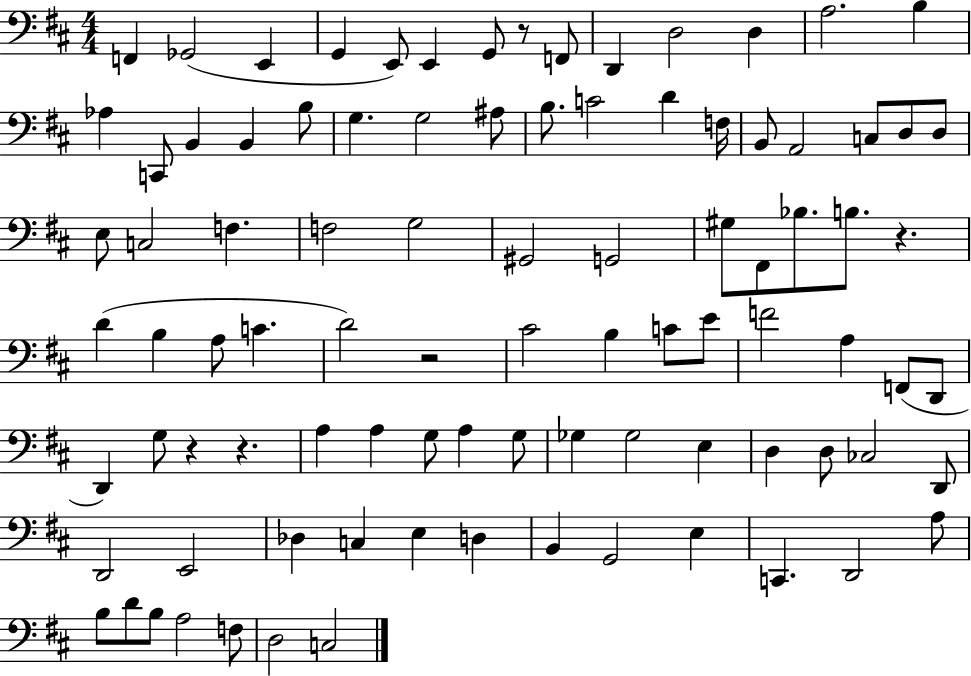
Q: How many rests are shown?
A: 5